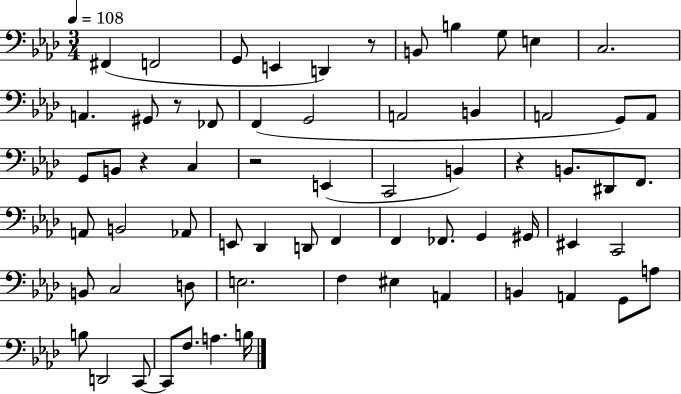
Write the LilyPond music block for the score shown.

{
  \clef bass
  \numericTimeSignature
  \time 3/4
  \key aes \major
  \tempo 4 = 108
  fis,4( f,2 | g,8 e,4 d,4) r8 | b,8 b4 g8 e4 | c2. | \break a,4. gis,8 r8 fes,8 | f,4( g,2 | a,2 b,4 | a,2 g,8) a,8 | \break g,8 b,8 r4 c4 | r2 e,4( | c,2 b,4) | r4 b,8. dis,8 f,8. | \break a,8 b,2 aes,8 | e,8 des,4 d,8 f,4 | f,4 fes,8. g,4 gis,16 | eis,4 c,2 | \break b,8 c2 d8 | e2. | f4 eis4 a,4 | b,4 a,4 g,8 a8 | \break b8 d,2 c,8~ | c,8 f8. a4. b16 | \bar "|."
}